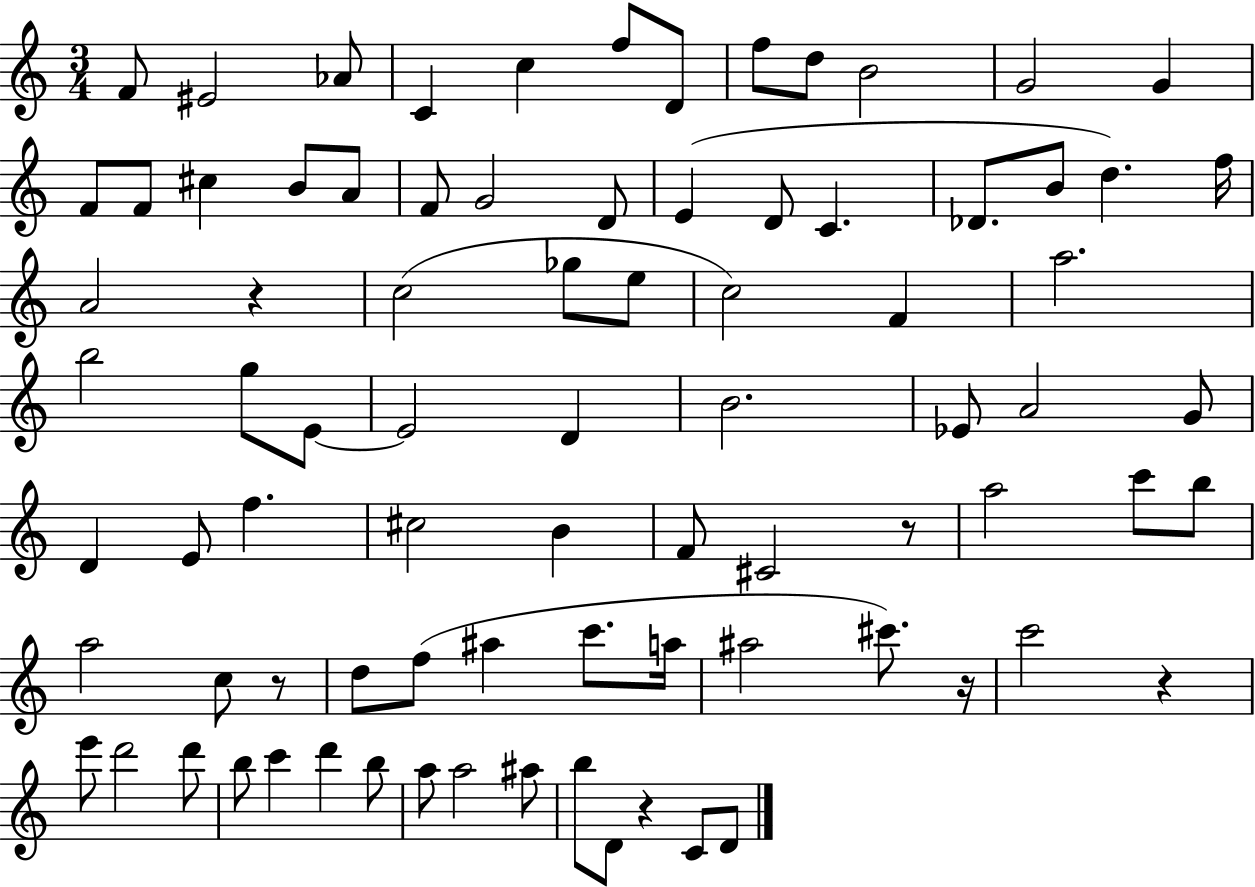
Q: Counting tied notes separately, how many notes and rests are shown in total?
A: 83